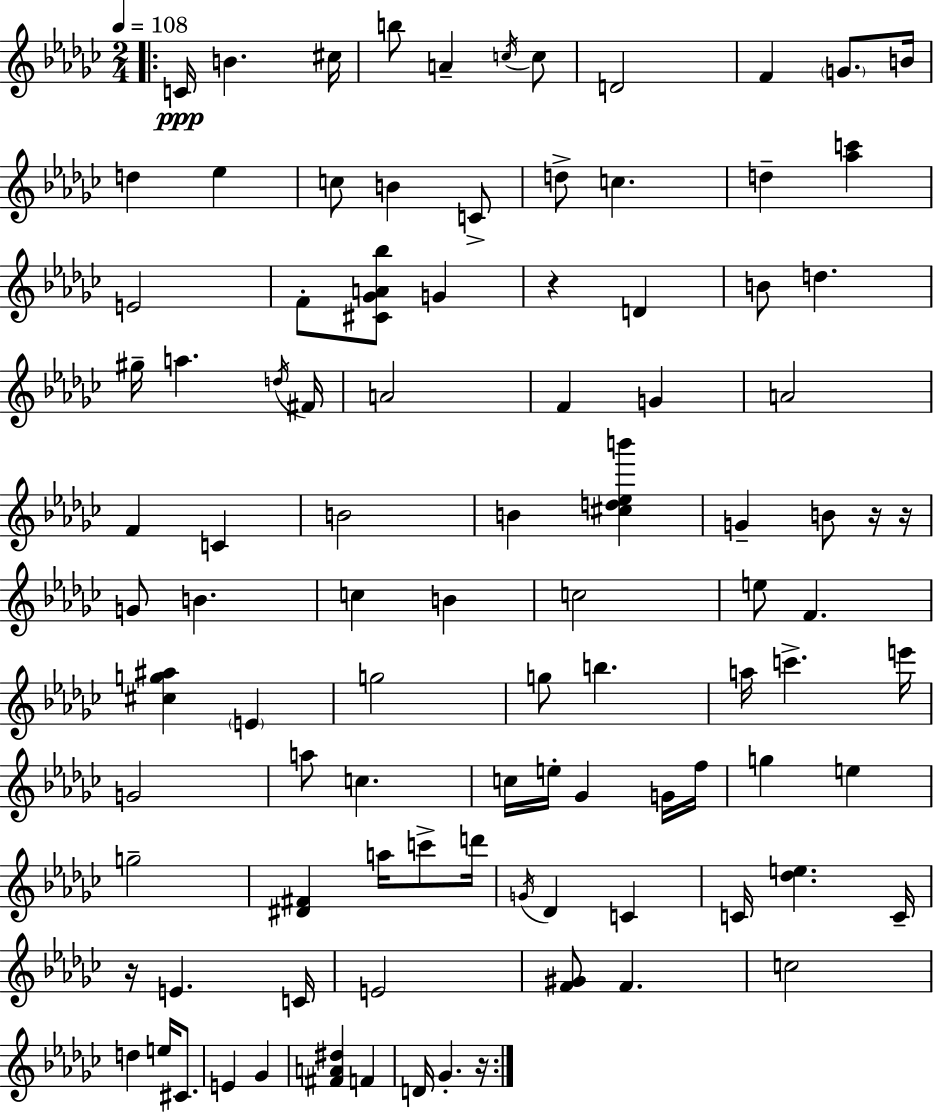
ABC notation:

X:1
T:
M:2/4
L:1/8
Q:1/4=108
K:Ebm
|: !ppp!=C/2 =B3 ^c/2 | =b !tenuto!=A2 {/=c/2} =c | =D4 | F2 =G3/2 =B/2 |
=d2 e2 | =c =B2 !accent!=C | !accent!=d =c3 | !tenuto!=d2 [a=c']2 |
=E4 | .F [^CG=Ab] =G2 | z2 =D2 | =B =d3 |
!tenuto!^g/2 =a3 {/=d/2} ^F/2 | =A4 | F2 =G2 | =A4 |
F2 =C2 | =B4 | =B2 [^c=de=b']2 | !tenuto!=G2 =B z/2 z/2 |
=G =B3 | =c2 =B2 | =c4 | =e F3 |
[^c=g^a]2 =E2 | =g4 | =g =b3 | =a/2 !accent!=c'3 =e'/2 |
=G4 | =a =c3 | =c/2 .=e/2 G2 =G/2 f/2 | =g2 =e2 |
!tenuto!=g4 | [^D^F]2 =a/2 !accent!=c' =d'/2 | {/=G/2} D2 =C2 | =C/2 [d=e]3 !tenuto!=C/2 |
z/2 =E3 =C/2 | =E4 | [F^G] F3 | =c4 |
=d2 =e/2 ^C3/2 | =E2 G2 | [^F=A^d]2 =F2 | =D/2 .G3 z/2 :|